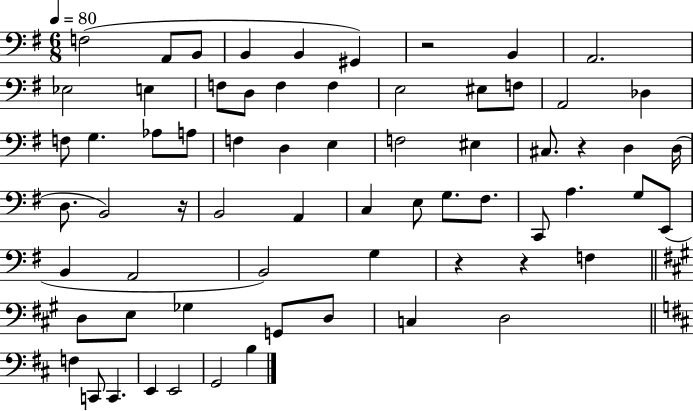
X:1
T:
M:6/8
L:1/8
Q:1/4=80
K:G clef=bass
(=F,4 A,, B,, | B,,2 B,,2 ^G,,2) | z4 B,,2 | A,,6 |
_E,4 =E,2 | =F, D, =F,2 =F,2 | E,4 ^E, =F, | A,,4 _D,2 |
=F, G,3 _A, =A, | =F,2 D,2 E,2 | =F,4 ^E,2 | ^C,3/2 z2 D,2 (D,/2 |
D,3/2 B,,4) z/2 | B,,4 A,,2 | C,2 E, G,3/2 F,3/2 | C,, A,3 G, (E,, |
B,,2 A,,4 | B,,4) G,2 | z2 z2 =F,2 ||
K:A clef=bass
D, E, _G,2 =G,, D, | =C,2 D,4 ||
K:Bm clef=bass
=F,2 =C,, =C,,3 | E,,2 E,,4 | G,,4 B,2 |]